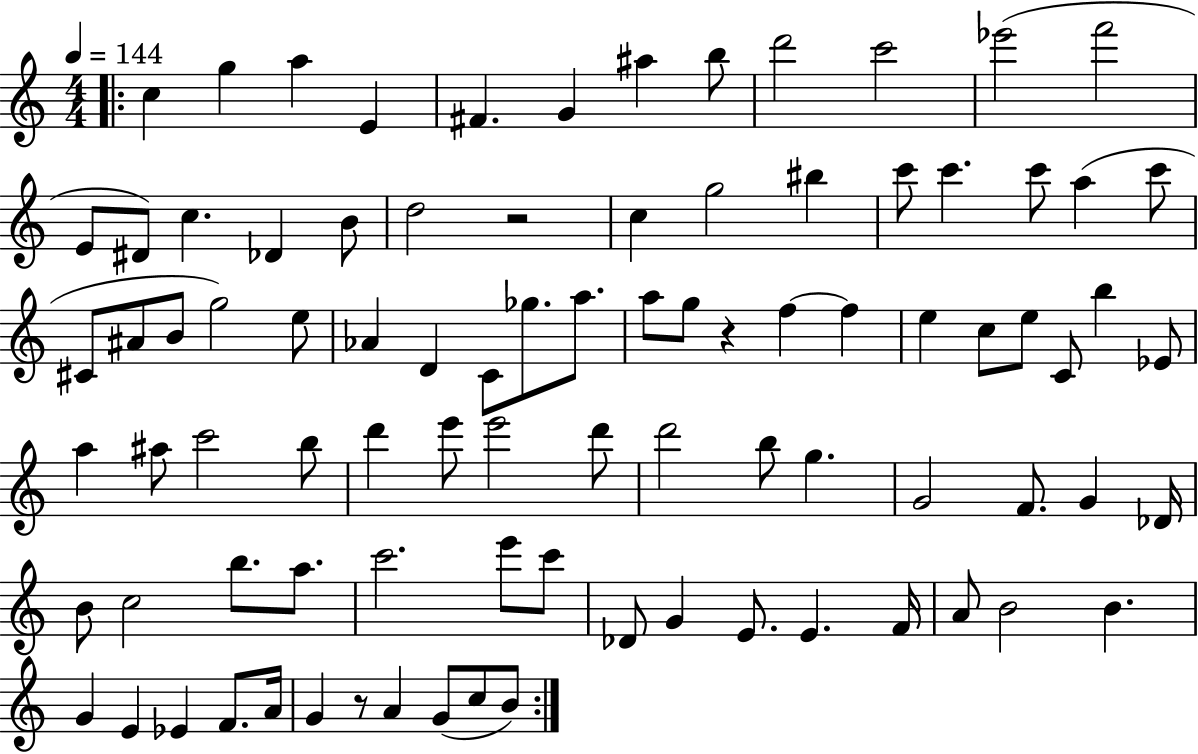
{
  \clef treble
  \numericTimeSignature
  \time 4/4
  \key c \major
  \tempo 4 = 144
  \repeat volta 2 { \bar ".|:" c''4 g''4 a''4 e'4 | fis'4. g'4 ais''4 b''8 | d'''2 c'''2 | ees'''2( f'''2 | \break e'8 dis'8) c''4. des'4 b'8 | d''2 r2 | c''4 g''2 bis''4 | c'''8 c'''4. c'''8 a''4( c'''8 | \break cis'8 ais'8 b'8 g''2) e''8 | aes'4 d'4 c'8 ges''8. a''8. | a''8 g''8 r4 f''4~ f''4 | e''4 c''8 e''8 c'8 b''4 ees'8 | \break a''4 ais''8 c'''2 b''8 | d'''4 e'''8 e'''2 d'''8 | d'''2 b''8 g''4. | g'2 f'8. g'4 des'16 | \break b'8 c''2 b''8. a''8. | c'''2. e'''8 c'''8 | des'8 g'4 e'8. e'4. f'16 | a'8 b'2 b'4. | \break g'4 e'4 ees'4 f'8. a'16 | g'4 r8 a'4 g'8( c''8 b'8) | }
}